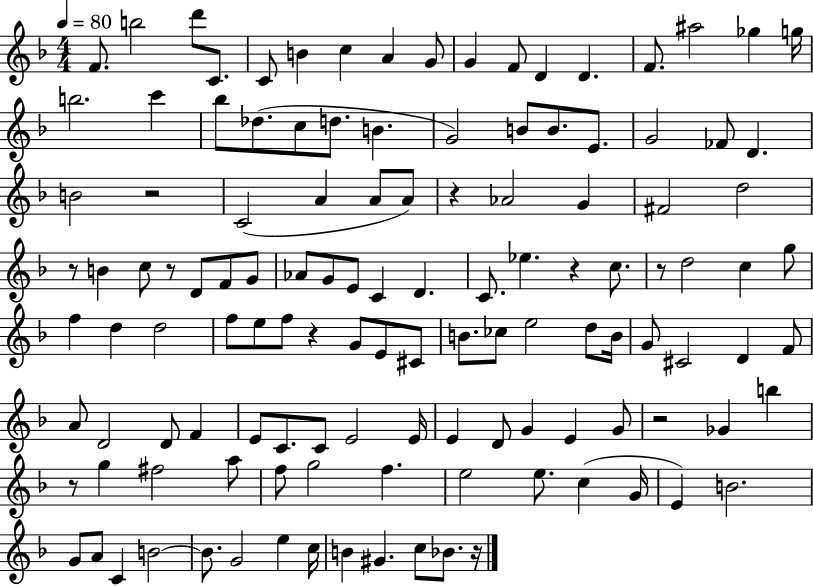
X:1
T:
M:4/4
L:1/8
Q:1/4=80
K:F
F3/2 =b4 d' C3/2 | C =B2 c2 A2 G | G2 F D2 D3 | F3/2 ^a4 _g2 =g/2 |
=b6 c'2 | b (_d3/2 c =d3/2 =B3 | G4) =B =B3/2 E3/2 | G4 _F D3 |
=B4 z4 | (C4 A2 A A) | z2 _A4 G2 | ^F4 d4 |
z =B2 c z D F G | _A G E C2 D3 | C3/2 _e3 z2 c3/2 | z d4 c2 g |
f2 d2 d4 | f e f z2 G E ^C | =B3/2 _c e4 d =B/2 | G ^C4 D2 F |
A D4 D F2 | E C3/2 C E4 E/2 | E2 D G2 E2 G | z4 _G2 =b2 |
z g2 ^f4 a | f g4 f3 | e4 e3/2 (c2 G/2 | E2) =B6 |
G A C2 =B4- | =B3/2 G4 e2 c/2 | =B2 ^G3 c _B3/2 z/2 |]